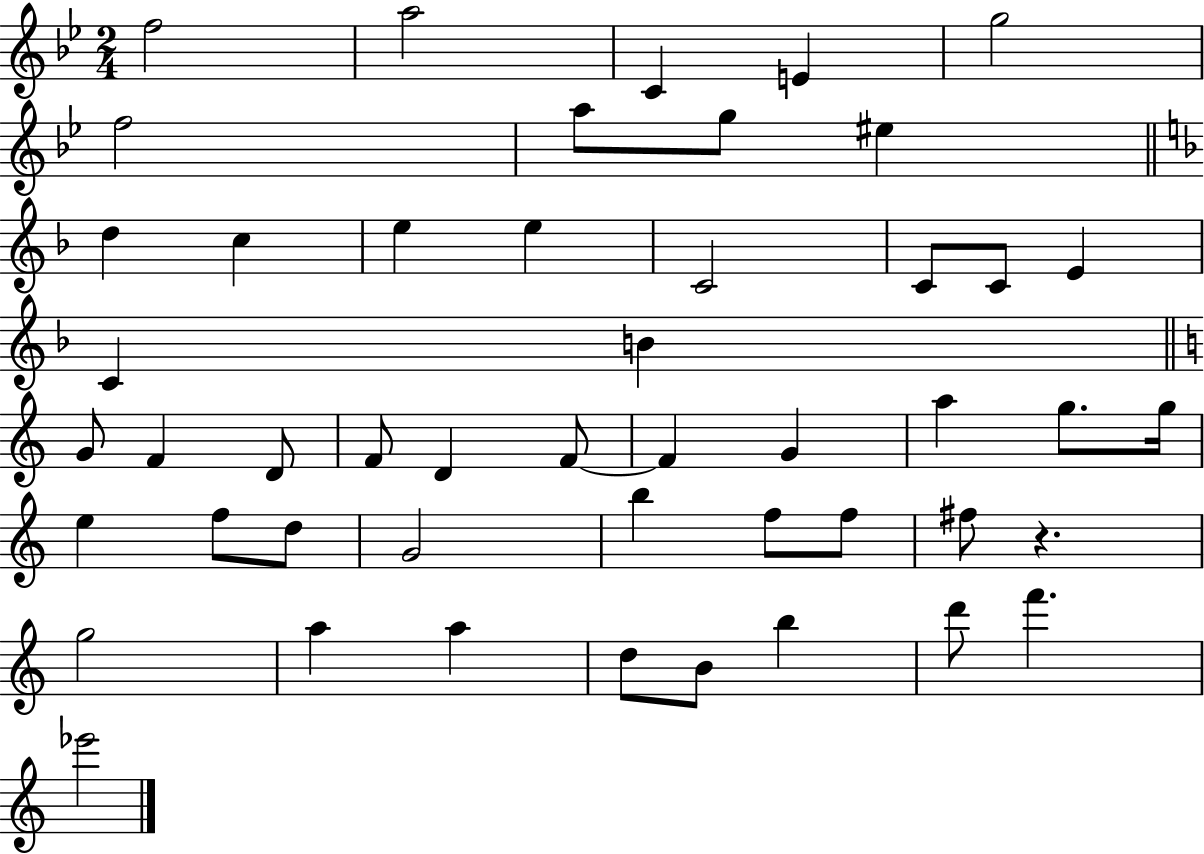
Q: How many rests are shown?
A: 1